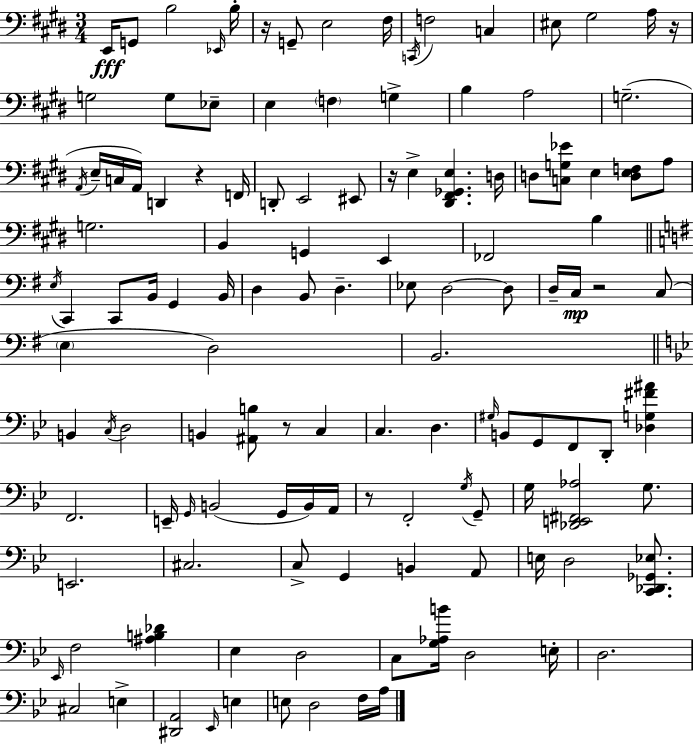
X:1
T:
M:3/4
L:1/8
K:E clef=bass
!fff!E,,/2 =G,, B,4 {_E,,/2} .B,/2 | z/2 !tenuto!=G,, E,4 F,/2 | {/=C,,/2} =F,4 =C,2 | ^E, G,4 A,/2 z/2 |
=G,4 =G, !tenuto!_E, | E,2 =F,2 !accent!=G,2 | B,2 A,4 | (!tenuto!=G,6 |
{/A,,/2} !tenuto!E,/2 =C,/2 A,,/2) =D,,2 z2 =F,,/2 | .=D,, E,,4 ^E,, | z/2 !accent!E,2 [D,,F,,_G,,E,]3 =D,/2 | =D, [=C,=G,_E] =E,2 [=D,=E,=F,] A, |
=G,6 | B,,2 =G,,2 E,,2 | _F,,4 B,2 ||
K:G clef=bass
{/E,/2} C,,2 C,, B,,/2 G,,2 B,,/2 | D,2 B,, !tenuto!D,3 | _E, D,4- D, | !tenuto!D,/2 !mp!C,/2 z4 (C, |
E,2 D,4) | B,,6 ||
K:Bb clef=bass
=B,,2 {/C,/2} D,4 | =B,,2 [^A,,=B,] z C,2 | C,3 D,3 | {^G,/2} =B,, =G,, F,, .D,, [_D,=G,^F^A]2 |
F,,6 | !tenuto!=E,,/2 {G,,/2} (=B,,4 G,,/2 =B,,/2) A,,/2 | z .F,,4 {/G,/2} !tenuto!G,, | G,/2 [_D,,=E,,^F,,_A,]4 G,3/2 |
=E,,6 | ^C,6 | !accent!C, G,,2 =B,,2 A,, | =E,/2 D,4 [C,,_D,,_G,,_E,]3/2 |
{E,,/2} F,4 [^A,=B,_D]2 | E,2 D,4 | C, [G,_A,=B]/2 D,4 .=E,/2 | D,6 |
^C,4 !accent!=E,2 | [^D,,A,,]4 {E,,/2} =E,2 | =E, D,4 F,/2 A,/2 |]